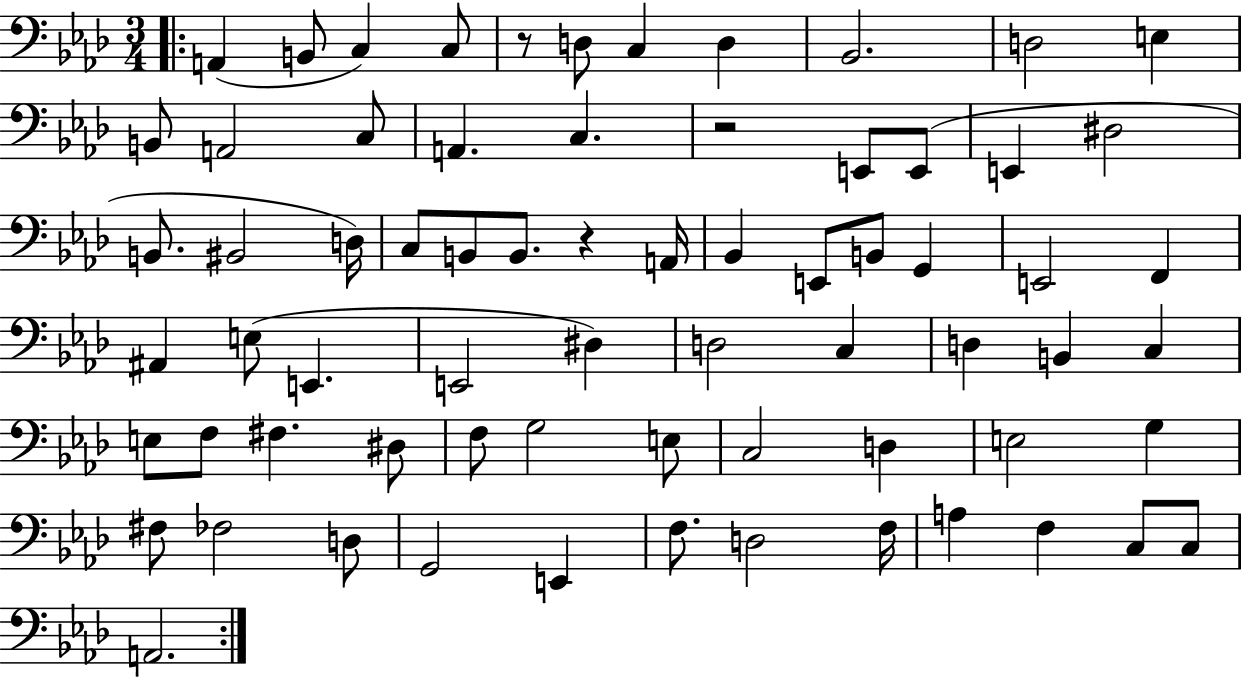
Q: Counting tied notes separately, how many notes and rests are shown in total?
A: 69